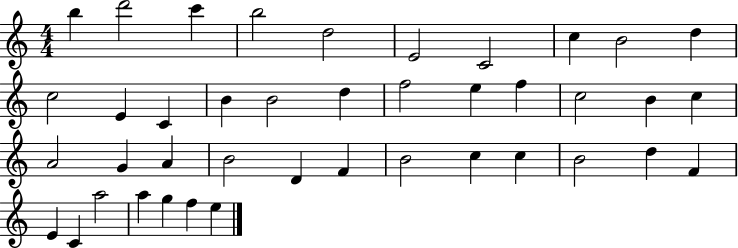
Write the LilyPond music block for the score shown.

{
  \clef treble
  \numericTimeSignature
  \time 4/4
  \key c \major
  b''4 d'''2 c'''4 | b''2 d''2 | e'2 c'2 | c''4 b'2 d''4 | \break c''2 e'4 c'4 | b'4 b'2 d''4 | f''2 e''4 f''4 | c''2 b'4 c''4 | \break a'2 g'4 a'4 | b'2 d'4 f'4 | b'2 c''4 c''4 | b'2 d''4 f'4 | \break e'4 c'4 a''2 | a''4 g''4 f''4 e''4 | \bar "|."
}